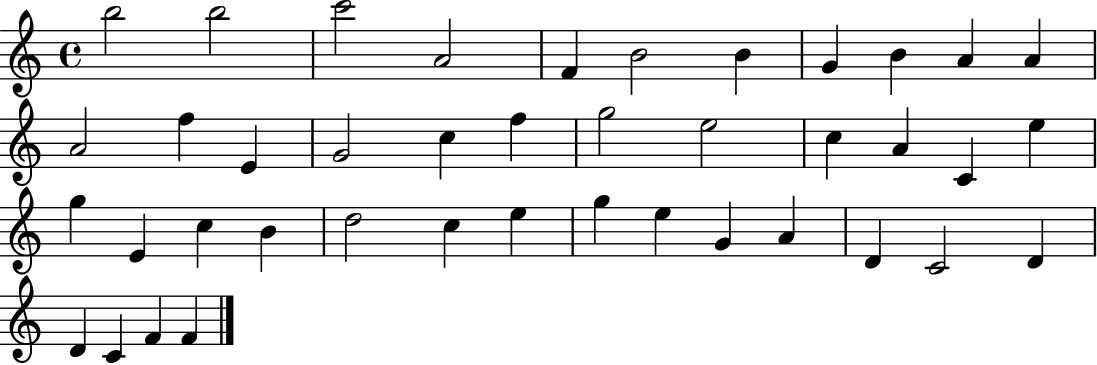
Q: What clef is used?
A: treble